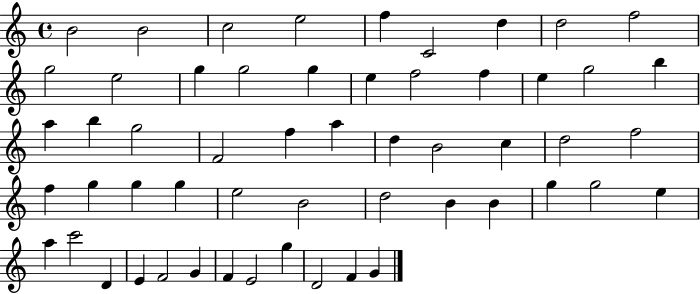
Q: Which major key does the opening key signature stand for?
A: C major